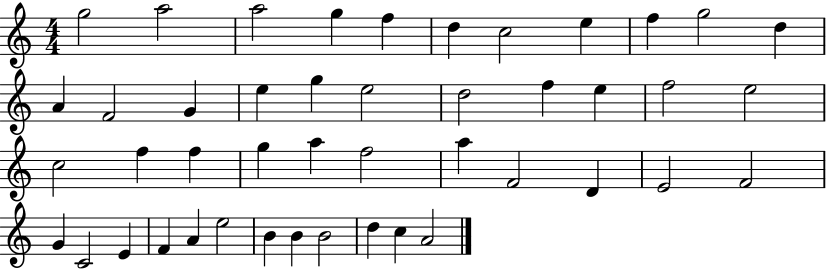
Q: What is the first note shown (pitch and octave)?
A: G5